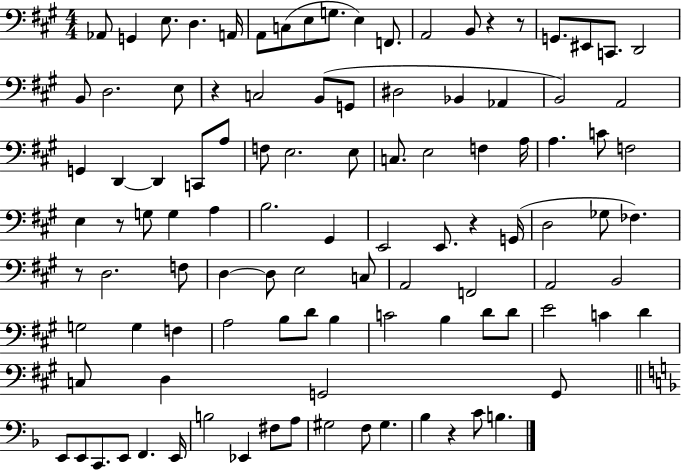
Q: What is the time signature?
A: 4/4